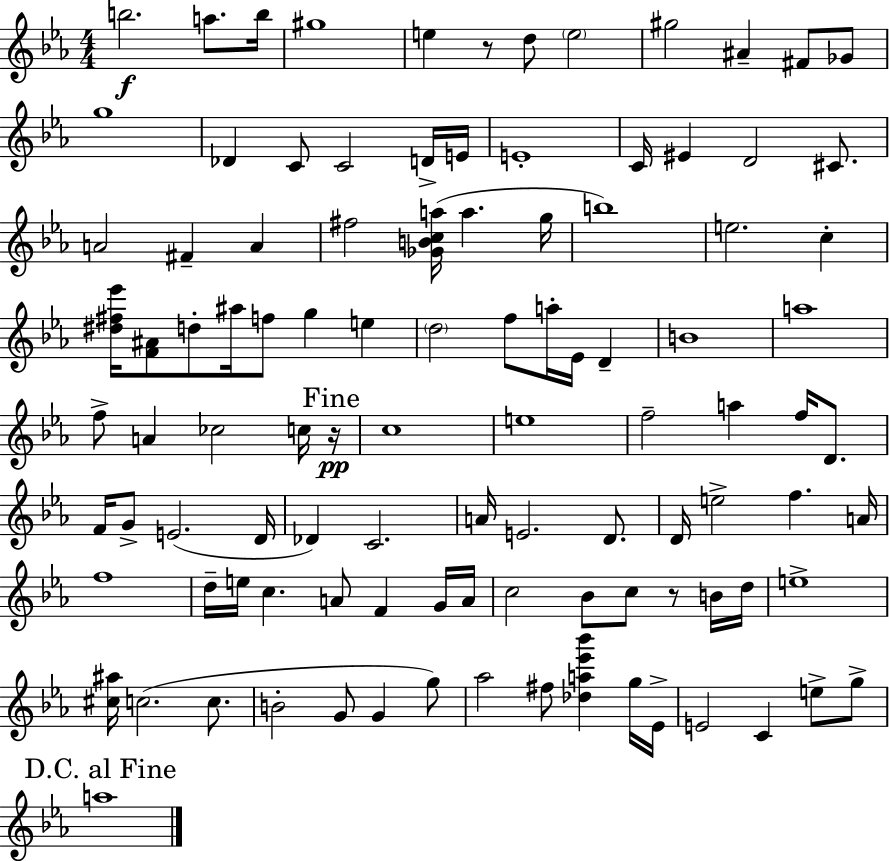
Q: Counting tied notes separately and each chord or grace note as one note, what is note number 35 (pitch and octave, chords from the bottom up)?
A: D5